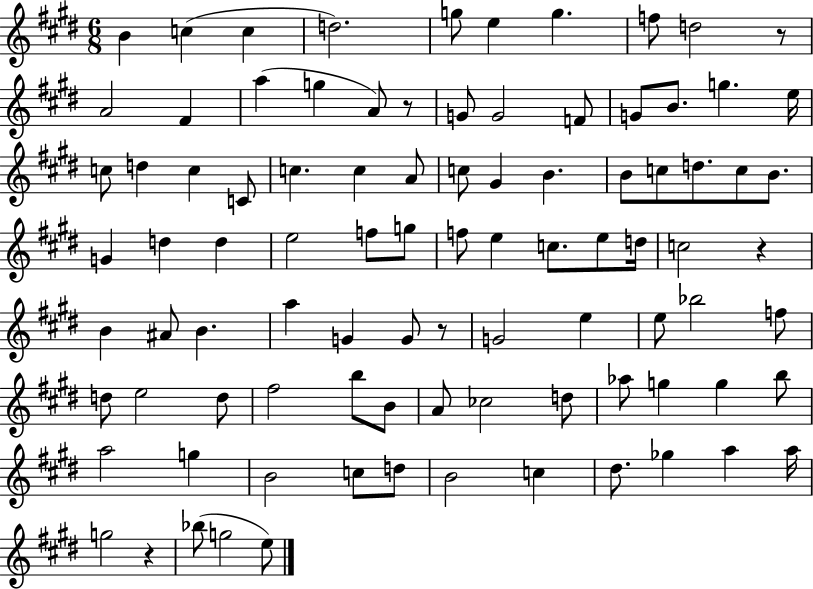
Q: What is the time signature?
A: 6/8